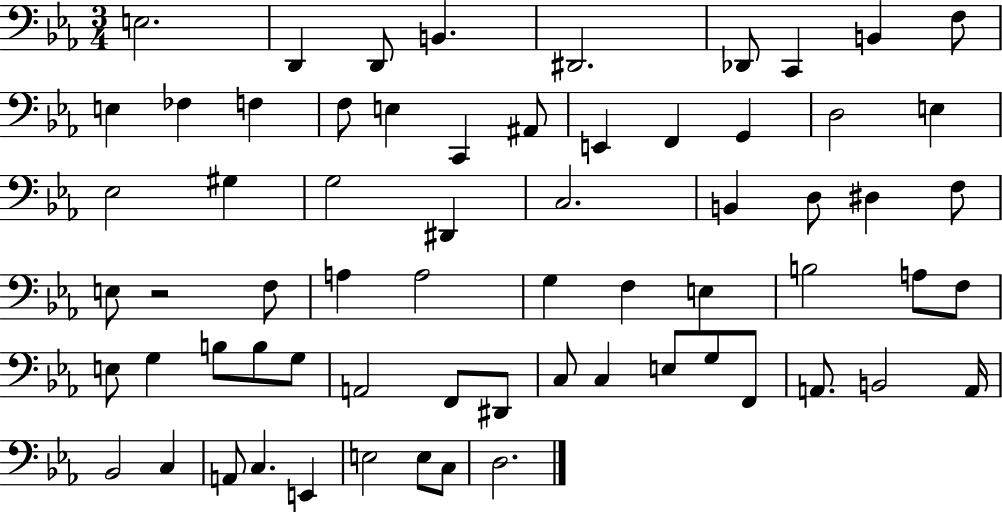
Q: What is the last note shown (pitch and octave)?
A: D3